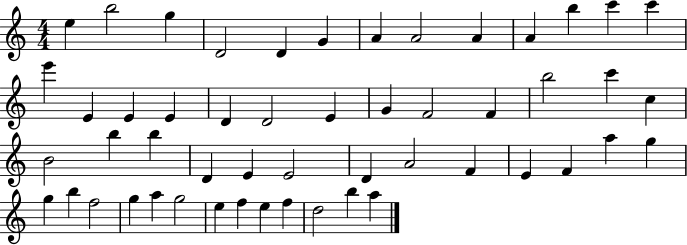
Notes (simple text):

E5/q B5/h G5/q D4/h D4/q G4/q A4/q A4/h A4/q A4/q B5/q C6/q C6/q E6/q E4/q E4/q E4/q D4/q D4/h E4/q G4/q F4/h F4/q B5/h C6/q C5/q B4/h B5/q B5/q D4/q E4/q E4/h D4/q A4/h F4/q E4/q F4/q A5/q G5/q G5/q B5/q F5/h G5/q A5/q G5/h E5/q F5/q E5/q F5/q D5/h B5/q A5/q